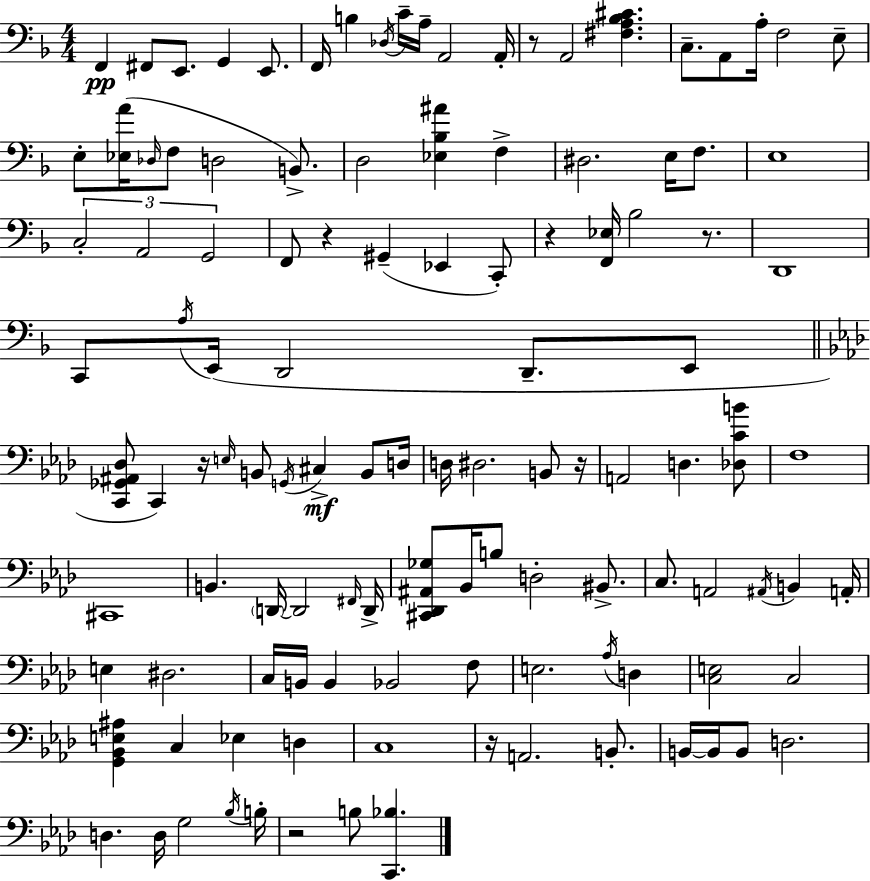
X:1
T:
M:4/4
L:1/8
K:F clef=bass
!pp!F,,2 ^F,, E,,3/2 G,,2 E,,3/2 | F,,/2 =B,2 {/_D,/2} !tenuto!C/2 !tenuto!A,/2 A,,4 .A,,/2 | z A,,4 [^F,A,B,^C]3 | !tenuto!C,3/2 A,, .A,/2 F,4 !tenuto!E, |
.E, ([_E,A]/2 {_D,/2} F, =D,4 !accent!=B,,3/2) | D,4 [_E,B,^A]2 !accent!F,2 | ^D,6 E,/2 F,3/2 | E,8 |
(3.C,4 A,,4 G,,4 | F,, z2 (!tenuto!^G,,2 _E,,2 .C,,) | z2 [F,,_E,]/2 B,4 z3/2 | D,,8 |
C,, {/A,/2} (E,,/2 D,,4 !tenuto!D,,3/2 E,, ||
K:Ab clef=bass
[C,,_G,,^A,,D,] C,,2) z/2 {=E,/2} =B,, {/=G,,/2} !mf!!accent!^C,2 =B,, =D,/2 | =D,/2 ^D,6 =B,, z/2 | =A,,4 =D,3 [_D,C=B] | F,8 |
^C,,8 | =B,,3 =D,,/2- =D,,4 {^F,,/2} !accent!=D,,/2 | [^C,,D,,^A,,_G,] B,,/2 =B, .=D,4 !accent!^B,,3/2 | C,3/2 =A,,4 {/^A,,/2} =B,,2 .=A,,/2 |
=E,2 ^D,6 | C,/2 =B,,/2 =B,,2 _B,,4 F, | =E,6 {/A,/2} =D,2 | [C,=E,]4 C,4 |
[G,,B,,=E,^A,]2 C,2 _E,2 =D,2 | C,8 | z/2 =A,,6 .=B,,3/2 | =B,,/2- =B,,/2 =B,, =D,6 |
=D,3 =D,/2 G,4 {/B,/2} .=B,/2 | z4 =B, [C,,_B,]3 |]